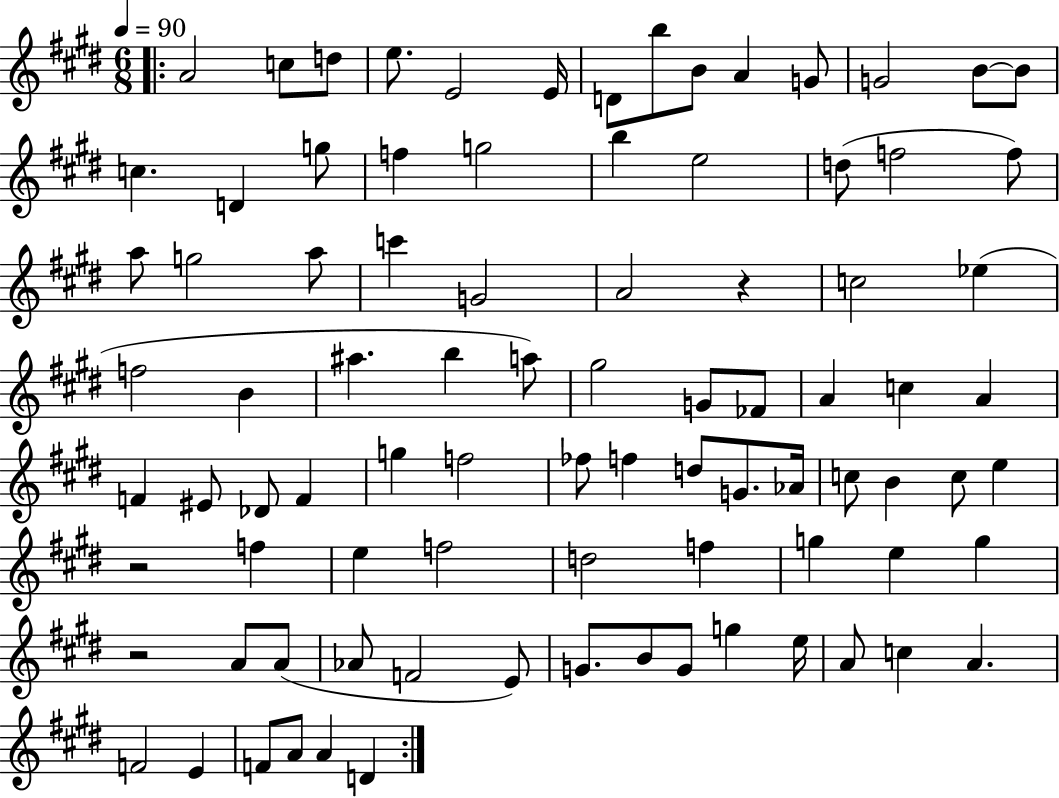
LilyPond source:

{
  \clef treble
  \numericTimeSignature
  \time 6/8
  \key e \major
  \tempo 4 = 90
  \repeat volta 2 { \bar ".|:" a'2 c''8 d''8 | e''8. e'2 e'16 | d'8 b''8 b'8 a'4 g'8 | g'2 b'8~ b'8 | \break c''4. d'4 g''8 | f''4 g''2 | b''4 e''2 | d''8( f''2 f''8) | \break a''8 g''2 a''8 | c'''4 g'2 | a'2 r4 | c''2 ees''4( | \break f''2 b'4 | ais''4. b''4 a''8) | gis''2 g'8 fes'8 | a'4 c''4 a'4 | \break f'4 eis'8 des'8 f'4 | g''4 f''2 | fes''8 f''4 d''8 g'8. aes'16 | c''8 b'4 c''8 e''4 | \break r2 f''4 | e''4 f''2 | d''2 f''4 | g''4 e''4 g''4 | \break r2 a'8 a'8( | aes'8 f'2 e'8) | g'8. b'8 g'8 g''4 e''16 | a'8 c''4 a'4. | \break f'2 e'4 | f'8 a'8 a'4 d'4 | }
}